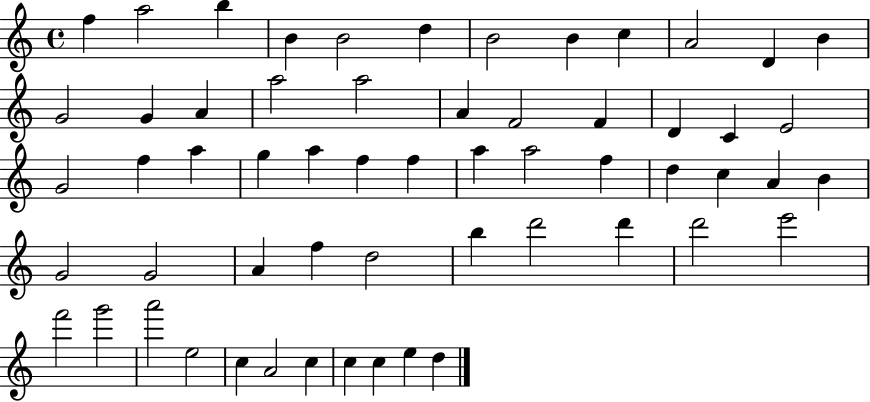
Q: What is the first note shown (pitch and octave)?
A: F5